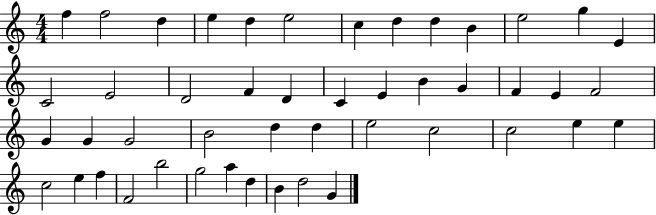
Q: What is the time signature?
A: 4/4